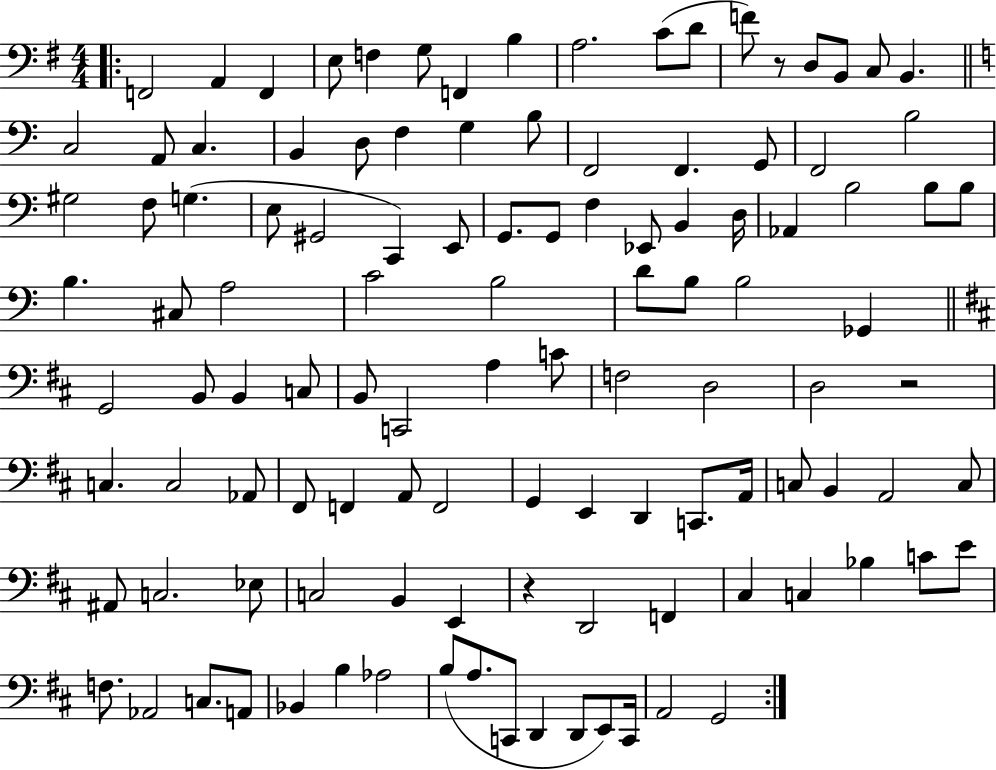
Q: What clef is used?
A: bass